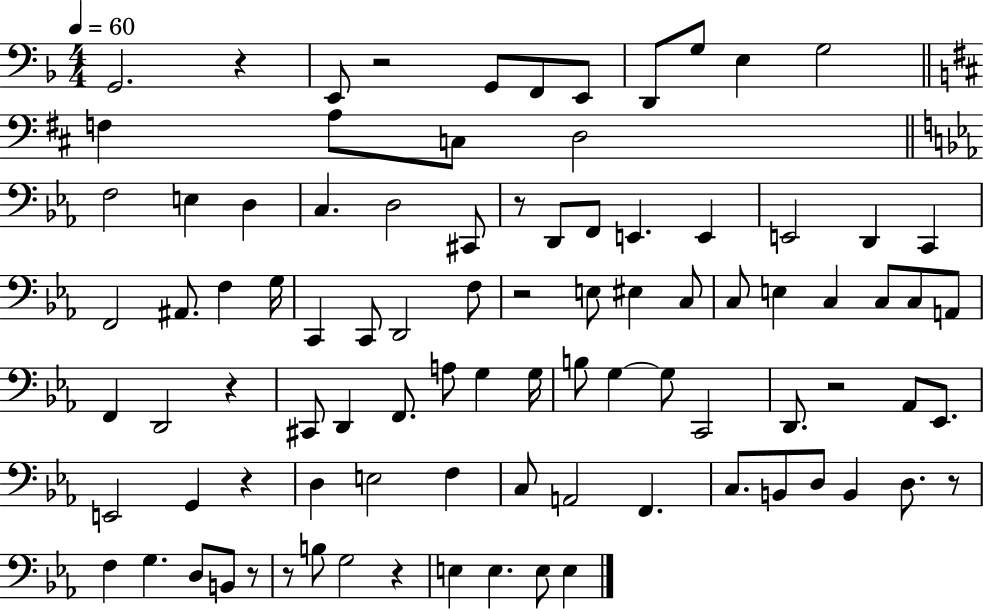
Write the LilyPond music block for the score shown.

{
  \clef bass
  \numericTimeSignature
  \time 4/4
  \key f \major
  \tempo 4 = 60
  g,2. r4 | e,8 r2 g,8 f,8 e,8 | d,8 g8 e4 g2 | \bar "||" \break \key d \major f4 a8 c8 d2 | \bar "||" \break \key ees \major f2 e4 d4 | c4. d2 cis,8 | r8 d,8 f,8 e,4. e,4 | e,2 d,4 c,4 | \break f,2 ais,8. f4 g16 | c,4 c,8 d,2 f8 | r2 e8 eis4 c8 | c8 e4 c4 c8 c8 a,8 | \break f,4 d,2 r4 | cis,8 d,4 f,8. a8 g4 g16 | b8 g4~ g8 c,2 | d,8. r2 aes,8 ees,8. | \break e,2 g,4 r4 | d4 e2 f4 | c8 a,2 f,4. | c8. b,8 d8 b,4 d8. r8 | \break f4 g4. d8 b,8 r8 | r8 b8 g2 r4 | e4 e4. e8 e4 | \bar "|."
}